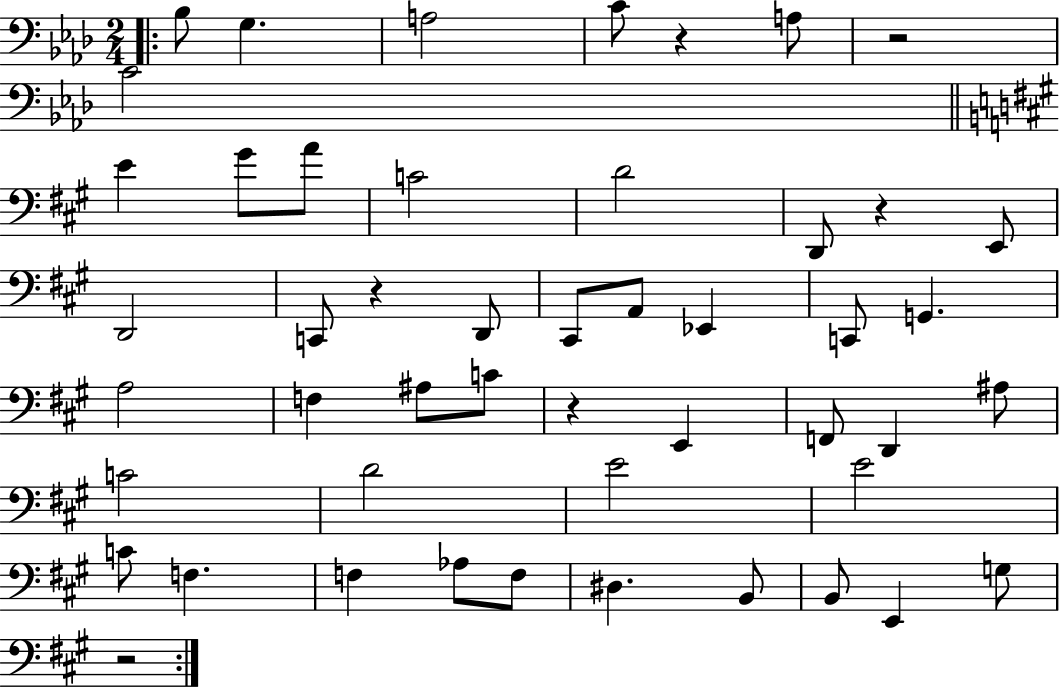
X:1
T:
M:2/4
L:1/8
K:Ab clef=bass
|: B, G,3 | =A,4 | C z2 =A, | z4 |
C4 ||
K:A clef=bass
E2 G A | =C4 | D4 | D,, z2 E,, |
D,,4 | =C,, z2 D,, | C,, A,, _E,,2 | =C,, =G,,3 |
A,4 | =F,2 ^A, =C | z2 E,,2 | =F,, D,,2 ^A, |
=C4 | D4 | E4 | E4 |
=C =F,3 | =F,2 _A, =F, | ^D,3 B,, | B,, E,,2 =G, |
z4 :|